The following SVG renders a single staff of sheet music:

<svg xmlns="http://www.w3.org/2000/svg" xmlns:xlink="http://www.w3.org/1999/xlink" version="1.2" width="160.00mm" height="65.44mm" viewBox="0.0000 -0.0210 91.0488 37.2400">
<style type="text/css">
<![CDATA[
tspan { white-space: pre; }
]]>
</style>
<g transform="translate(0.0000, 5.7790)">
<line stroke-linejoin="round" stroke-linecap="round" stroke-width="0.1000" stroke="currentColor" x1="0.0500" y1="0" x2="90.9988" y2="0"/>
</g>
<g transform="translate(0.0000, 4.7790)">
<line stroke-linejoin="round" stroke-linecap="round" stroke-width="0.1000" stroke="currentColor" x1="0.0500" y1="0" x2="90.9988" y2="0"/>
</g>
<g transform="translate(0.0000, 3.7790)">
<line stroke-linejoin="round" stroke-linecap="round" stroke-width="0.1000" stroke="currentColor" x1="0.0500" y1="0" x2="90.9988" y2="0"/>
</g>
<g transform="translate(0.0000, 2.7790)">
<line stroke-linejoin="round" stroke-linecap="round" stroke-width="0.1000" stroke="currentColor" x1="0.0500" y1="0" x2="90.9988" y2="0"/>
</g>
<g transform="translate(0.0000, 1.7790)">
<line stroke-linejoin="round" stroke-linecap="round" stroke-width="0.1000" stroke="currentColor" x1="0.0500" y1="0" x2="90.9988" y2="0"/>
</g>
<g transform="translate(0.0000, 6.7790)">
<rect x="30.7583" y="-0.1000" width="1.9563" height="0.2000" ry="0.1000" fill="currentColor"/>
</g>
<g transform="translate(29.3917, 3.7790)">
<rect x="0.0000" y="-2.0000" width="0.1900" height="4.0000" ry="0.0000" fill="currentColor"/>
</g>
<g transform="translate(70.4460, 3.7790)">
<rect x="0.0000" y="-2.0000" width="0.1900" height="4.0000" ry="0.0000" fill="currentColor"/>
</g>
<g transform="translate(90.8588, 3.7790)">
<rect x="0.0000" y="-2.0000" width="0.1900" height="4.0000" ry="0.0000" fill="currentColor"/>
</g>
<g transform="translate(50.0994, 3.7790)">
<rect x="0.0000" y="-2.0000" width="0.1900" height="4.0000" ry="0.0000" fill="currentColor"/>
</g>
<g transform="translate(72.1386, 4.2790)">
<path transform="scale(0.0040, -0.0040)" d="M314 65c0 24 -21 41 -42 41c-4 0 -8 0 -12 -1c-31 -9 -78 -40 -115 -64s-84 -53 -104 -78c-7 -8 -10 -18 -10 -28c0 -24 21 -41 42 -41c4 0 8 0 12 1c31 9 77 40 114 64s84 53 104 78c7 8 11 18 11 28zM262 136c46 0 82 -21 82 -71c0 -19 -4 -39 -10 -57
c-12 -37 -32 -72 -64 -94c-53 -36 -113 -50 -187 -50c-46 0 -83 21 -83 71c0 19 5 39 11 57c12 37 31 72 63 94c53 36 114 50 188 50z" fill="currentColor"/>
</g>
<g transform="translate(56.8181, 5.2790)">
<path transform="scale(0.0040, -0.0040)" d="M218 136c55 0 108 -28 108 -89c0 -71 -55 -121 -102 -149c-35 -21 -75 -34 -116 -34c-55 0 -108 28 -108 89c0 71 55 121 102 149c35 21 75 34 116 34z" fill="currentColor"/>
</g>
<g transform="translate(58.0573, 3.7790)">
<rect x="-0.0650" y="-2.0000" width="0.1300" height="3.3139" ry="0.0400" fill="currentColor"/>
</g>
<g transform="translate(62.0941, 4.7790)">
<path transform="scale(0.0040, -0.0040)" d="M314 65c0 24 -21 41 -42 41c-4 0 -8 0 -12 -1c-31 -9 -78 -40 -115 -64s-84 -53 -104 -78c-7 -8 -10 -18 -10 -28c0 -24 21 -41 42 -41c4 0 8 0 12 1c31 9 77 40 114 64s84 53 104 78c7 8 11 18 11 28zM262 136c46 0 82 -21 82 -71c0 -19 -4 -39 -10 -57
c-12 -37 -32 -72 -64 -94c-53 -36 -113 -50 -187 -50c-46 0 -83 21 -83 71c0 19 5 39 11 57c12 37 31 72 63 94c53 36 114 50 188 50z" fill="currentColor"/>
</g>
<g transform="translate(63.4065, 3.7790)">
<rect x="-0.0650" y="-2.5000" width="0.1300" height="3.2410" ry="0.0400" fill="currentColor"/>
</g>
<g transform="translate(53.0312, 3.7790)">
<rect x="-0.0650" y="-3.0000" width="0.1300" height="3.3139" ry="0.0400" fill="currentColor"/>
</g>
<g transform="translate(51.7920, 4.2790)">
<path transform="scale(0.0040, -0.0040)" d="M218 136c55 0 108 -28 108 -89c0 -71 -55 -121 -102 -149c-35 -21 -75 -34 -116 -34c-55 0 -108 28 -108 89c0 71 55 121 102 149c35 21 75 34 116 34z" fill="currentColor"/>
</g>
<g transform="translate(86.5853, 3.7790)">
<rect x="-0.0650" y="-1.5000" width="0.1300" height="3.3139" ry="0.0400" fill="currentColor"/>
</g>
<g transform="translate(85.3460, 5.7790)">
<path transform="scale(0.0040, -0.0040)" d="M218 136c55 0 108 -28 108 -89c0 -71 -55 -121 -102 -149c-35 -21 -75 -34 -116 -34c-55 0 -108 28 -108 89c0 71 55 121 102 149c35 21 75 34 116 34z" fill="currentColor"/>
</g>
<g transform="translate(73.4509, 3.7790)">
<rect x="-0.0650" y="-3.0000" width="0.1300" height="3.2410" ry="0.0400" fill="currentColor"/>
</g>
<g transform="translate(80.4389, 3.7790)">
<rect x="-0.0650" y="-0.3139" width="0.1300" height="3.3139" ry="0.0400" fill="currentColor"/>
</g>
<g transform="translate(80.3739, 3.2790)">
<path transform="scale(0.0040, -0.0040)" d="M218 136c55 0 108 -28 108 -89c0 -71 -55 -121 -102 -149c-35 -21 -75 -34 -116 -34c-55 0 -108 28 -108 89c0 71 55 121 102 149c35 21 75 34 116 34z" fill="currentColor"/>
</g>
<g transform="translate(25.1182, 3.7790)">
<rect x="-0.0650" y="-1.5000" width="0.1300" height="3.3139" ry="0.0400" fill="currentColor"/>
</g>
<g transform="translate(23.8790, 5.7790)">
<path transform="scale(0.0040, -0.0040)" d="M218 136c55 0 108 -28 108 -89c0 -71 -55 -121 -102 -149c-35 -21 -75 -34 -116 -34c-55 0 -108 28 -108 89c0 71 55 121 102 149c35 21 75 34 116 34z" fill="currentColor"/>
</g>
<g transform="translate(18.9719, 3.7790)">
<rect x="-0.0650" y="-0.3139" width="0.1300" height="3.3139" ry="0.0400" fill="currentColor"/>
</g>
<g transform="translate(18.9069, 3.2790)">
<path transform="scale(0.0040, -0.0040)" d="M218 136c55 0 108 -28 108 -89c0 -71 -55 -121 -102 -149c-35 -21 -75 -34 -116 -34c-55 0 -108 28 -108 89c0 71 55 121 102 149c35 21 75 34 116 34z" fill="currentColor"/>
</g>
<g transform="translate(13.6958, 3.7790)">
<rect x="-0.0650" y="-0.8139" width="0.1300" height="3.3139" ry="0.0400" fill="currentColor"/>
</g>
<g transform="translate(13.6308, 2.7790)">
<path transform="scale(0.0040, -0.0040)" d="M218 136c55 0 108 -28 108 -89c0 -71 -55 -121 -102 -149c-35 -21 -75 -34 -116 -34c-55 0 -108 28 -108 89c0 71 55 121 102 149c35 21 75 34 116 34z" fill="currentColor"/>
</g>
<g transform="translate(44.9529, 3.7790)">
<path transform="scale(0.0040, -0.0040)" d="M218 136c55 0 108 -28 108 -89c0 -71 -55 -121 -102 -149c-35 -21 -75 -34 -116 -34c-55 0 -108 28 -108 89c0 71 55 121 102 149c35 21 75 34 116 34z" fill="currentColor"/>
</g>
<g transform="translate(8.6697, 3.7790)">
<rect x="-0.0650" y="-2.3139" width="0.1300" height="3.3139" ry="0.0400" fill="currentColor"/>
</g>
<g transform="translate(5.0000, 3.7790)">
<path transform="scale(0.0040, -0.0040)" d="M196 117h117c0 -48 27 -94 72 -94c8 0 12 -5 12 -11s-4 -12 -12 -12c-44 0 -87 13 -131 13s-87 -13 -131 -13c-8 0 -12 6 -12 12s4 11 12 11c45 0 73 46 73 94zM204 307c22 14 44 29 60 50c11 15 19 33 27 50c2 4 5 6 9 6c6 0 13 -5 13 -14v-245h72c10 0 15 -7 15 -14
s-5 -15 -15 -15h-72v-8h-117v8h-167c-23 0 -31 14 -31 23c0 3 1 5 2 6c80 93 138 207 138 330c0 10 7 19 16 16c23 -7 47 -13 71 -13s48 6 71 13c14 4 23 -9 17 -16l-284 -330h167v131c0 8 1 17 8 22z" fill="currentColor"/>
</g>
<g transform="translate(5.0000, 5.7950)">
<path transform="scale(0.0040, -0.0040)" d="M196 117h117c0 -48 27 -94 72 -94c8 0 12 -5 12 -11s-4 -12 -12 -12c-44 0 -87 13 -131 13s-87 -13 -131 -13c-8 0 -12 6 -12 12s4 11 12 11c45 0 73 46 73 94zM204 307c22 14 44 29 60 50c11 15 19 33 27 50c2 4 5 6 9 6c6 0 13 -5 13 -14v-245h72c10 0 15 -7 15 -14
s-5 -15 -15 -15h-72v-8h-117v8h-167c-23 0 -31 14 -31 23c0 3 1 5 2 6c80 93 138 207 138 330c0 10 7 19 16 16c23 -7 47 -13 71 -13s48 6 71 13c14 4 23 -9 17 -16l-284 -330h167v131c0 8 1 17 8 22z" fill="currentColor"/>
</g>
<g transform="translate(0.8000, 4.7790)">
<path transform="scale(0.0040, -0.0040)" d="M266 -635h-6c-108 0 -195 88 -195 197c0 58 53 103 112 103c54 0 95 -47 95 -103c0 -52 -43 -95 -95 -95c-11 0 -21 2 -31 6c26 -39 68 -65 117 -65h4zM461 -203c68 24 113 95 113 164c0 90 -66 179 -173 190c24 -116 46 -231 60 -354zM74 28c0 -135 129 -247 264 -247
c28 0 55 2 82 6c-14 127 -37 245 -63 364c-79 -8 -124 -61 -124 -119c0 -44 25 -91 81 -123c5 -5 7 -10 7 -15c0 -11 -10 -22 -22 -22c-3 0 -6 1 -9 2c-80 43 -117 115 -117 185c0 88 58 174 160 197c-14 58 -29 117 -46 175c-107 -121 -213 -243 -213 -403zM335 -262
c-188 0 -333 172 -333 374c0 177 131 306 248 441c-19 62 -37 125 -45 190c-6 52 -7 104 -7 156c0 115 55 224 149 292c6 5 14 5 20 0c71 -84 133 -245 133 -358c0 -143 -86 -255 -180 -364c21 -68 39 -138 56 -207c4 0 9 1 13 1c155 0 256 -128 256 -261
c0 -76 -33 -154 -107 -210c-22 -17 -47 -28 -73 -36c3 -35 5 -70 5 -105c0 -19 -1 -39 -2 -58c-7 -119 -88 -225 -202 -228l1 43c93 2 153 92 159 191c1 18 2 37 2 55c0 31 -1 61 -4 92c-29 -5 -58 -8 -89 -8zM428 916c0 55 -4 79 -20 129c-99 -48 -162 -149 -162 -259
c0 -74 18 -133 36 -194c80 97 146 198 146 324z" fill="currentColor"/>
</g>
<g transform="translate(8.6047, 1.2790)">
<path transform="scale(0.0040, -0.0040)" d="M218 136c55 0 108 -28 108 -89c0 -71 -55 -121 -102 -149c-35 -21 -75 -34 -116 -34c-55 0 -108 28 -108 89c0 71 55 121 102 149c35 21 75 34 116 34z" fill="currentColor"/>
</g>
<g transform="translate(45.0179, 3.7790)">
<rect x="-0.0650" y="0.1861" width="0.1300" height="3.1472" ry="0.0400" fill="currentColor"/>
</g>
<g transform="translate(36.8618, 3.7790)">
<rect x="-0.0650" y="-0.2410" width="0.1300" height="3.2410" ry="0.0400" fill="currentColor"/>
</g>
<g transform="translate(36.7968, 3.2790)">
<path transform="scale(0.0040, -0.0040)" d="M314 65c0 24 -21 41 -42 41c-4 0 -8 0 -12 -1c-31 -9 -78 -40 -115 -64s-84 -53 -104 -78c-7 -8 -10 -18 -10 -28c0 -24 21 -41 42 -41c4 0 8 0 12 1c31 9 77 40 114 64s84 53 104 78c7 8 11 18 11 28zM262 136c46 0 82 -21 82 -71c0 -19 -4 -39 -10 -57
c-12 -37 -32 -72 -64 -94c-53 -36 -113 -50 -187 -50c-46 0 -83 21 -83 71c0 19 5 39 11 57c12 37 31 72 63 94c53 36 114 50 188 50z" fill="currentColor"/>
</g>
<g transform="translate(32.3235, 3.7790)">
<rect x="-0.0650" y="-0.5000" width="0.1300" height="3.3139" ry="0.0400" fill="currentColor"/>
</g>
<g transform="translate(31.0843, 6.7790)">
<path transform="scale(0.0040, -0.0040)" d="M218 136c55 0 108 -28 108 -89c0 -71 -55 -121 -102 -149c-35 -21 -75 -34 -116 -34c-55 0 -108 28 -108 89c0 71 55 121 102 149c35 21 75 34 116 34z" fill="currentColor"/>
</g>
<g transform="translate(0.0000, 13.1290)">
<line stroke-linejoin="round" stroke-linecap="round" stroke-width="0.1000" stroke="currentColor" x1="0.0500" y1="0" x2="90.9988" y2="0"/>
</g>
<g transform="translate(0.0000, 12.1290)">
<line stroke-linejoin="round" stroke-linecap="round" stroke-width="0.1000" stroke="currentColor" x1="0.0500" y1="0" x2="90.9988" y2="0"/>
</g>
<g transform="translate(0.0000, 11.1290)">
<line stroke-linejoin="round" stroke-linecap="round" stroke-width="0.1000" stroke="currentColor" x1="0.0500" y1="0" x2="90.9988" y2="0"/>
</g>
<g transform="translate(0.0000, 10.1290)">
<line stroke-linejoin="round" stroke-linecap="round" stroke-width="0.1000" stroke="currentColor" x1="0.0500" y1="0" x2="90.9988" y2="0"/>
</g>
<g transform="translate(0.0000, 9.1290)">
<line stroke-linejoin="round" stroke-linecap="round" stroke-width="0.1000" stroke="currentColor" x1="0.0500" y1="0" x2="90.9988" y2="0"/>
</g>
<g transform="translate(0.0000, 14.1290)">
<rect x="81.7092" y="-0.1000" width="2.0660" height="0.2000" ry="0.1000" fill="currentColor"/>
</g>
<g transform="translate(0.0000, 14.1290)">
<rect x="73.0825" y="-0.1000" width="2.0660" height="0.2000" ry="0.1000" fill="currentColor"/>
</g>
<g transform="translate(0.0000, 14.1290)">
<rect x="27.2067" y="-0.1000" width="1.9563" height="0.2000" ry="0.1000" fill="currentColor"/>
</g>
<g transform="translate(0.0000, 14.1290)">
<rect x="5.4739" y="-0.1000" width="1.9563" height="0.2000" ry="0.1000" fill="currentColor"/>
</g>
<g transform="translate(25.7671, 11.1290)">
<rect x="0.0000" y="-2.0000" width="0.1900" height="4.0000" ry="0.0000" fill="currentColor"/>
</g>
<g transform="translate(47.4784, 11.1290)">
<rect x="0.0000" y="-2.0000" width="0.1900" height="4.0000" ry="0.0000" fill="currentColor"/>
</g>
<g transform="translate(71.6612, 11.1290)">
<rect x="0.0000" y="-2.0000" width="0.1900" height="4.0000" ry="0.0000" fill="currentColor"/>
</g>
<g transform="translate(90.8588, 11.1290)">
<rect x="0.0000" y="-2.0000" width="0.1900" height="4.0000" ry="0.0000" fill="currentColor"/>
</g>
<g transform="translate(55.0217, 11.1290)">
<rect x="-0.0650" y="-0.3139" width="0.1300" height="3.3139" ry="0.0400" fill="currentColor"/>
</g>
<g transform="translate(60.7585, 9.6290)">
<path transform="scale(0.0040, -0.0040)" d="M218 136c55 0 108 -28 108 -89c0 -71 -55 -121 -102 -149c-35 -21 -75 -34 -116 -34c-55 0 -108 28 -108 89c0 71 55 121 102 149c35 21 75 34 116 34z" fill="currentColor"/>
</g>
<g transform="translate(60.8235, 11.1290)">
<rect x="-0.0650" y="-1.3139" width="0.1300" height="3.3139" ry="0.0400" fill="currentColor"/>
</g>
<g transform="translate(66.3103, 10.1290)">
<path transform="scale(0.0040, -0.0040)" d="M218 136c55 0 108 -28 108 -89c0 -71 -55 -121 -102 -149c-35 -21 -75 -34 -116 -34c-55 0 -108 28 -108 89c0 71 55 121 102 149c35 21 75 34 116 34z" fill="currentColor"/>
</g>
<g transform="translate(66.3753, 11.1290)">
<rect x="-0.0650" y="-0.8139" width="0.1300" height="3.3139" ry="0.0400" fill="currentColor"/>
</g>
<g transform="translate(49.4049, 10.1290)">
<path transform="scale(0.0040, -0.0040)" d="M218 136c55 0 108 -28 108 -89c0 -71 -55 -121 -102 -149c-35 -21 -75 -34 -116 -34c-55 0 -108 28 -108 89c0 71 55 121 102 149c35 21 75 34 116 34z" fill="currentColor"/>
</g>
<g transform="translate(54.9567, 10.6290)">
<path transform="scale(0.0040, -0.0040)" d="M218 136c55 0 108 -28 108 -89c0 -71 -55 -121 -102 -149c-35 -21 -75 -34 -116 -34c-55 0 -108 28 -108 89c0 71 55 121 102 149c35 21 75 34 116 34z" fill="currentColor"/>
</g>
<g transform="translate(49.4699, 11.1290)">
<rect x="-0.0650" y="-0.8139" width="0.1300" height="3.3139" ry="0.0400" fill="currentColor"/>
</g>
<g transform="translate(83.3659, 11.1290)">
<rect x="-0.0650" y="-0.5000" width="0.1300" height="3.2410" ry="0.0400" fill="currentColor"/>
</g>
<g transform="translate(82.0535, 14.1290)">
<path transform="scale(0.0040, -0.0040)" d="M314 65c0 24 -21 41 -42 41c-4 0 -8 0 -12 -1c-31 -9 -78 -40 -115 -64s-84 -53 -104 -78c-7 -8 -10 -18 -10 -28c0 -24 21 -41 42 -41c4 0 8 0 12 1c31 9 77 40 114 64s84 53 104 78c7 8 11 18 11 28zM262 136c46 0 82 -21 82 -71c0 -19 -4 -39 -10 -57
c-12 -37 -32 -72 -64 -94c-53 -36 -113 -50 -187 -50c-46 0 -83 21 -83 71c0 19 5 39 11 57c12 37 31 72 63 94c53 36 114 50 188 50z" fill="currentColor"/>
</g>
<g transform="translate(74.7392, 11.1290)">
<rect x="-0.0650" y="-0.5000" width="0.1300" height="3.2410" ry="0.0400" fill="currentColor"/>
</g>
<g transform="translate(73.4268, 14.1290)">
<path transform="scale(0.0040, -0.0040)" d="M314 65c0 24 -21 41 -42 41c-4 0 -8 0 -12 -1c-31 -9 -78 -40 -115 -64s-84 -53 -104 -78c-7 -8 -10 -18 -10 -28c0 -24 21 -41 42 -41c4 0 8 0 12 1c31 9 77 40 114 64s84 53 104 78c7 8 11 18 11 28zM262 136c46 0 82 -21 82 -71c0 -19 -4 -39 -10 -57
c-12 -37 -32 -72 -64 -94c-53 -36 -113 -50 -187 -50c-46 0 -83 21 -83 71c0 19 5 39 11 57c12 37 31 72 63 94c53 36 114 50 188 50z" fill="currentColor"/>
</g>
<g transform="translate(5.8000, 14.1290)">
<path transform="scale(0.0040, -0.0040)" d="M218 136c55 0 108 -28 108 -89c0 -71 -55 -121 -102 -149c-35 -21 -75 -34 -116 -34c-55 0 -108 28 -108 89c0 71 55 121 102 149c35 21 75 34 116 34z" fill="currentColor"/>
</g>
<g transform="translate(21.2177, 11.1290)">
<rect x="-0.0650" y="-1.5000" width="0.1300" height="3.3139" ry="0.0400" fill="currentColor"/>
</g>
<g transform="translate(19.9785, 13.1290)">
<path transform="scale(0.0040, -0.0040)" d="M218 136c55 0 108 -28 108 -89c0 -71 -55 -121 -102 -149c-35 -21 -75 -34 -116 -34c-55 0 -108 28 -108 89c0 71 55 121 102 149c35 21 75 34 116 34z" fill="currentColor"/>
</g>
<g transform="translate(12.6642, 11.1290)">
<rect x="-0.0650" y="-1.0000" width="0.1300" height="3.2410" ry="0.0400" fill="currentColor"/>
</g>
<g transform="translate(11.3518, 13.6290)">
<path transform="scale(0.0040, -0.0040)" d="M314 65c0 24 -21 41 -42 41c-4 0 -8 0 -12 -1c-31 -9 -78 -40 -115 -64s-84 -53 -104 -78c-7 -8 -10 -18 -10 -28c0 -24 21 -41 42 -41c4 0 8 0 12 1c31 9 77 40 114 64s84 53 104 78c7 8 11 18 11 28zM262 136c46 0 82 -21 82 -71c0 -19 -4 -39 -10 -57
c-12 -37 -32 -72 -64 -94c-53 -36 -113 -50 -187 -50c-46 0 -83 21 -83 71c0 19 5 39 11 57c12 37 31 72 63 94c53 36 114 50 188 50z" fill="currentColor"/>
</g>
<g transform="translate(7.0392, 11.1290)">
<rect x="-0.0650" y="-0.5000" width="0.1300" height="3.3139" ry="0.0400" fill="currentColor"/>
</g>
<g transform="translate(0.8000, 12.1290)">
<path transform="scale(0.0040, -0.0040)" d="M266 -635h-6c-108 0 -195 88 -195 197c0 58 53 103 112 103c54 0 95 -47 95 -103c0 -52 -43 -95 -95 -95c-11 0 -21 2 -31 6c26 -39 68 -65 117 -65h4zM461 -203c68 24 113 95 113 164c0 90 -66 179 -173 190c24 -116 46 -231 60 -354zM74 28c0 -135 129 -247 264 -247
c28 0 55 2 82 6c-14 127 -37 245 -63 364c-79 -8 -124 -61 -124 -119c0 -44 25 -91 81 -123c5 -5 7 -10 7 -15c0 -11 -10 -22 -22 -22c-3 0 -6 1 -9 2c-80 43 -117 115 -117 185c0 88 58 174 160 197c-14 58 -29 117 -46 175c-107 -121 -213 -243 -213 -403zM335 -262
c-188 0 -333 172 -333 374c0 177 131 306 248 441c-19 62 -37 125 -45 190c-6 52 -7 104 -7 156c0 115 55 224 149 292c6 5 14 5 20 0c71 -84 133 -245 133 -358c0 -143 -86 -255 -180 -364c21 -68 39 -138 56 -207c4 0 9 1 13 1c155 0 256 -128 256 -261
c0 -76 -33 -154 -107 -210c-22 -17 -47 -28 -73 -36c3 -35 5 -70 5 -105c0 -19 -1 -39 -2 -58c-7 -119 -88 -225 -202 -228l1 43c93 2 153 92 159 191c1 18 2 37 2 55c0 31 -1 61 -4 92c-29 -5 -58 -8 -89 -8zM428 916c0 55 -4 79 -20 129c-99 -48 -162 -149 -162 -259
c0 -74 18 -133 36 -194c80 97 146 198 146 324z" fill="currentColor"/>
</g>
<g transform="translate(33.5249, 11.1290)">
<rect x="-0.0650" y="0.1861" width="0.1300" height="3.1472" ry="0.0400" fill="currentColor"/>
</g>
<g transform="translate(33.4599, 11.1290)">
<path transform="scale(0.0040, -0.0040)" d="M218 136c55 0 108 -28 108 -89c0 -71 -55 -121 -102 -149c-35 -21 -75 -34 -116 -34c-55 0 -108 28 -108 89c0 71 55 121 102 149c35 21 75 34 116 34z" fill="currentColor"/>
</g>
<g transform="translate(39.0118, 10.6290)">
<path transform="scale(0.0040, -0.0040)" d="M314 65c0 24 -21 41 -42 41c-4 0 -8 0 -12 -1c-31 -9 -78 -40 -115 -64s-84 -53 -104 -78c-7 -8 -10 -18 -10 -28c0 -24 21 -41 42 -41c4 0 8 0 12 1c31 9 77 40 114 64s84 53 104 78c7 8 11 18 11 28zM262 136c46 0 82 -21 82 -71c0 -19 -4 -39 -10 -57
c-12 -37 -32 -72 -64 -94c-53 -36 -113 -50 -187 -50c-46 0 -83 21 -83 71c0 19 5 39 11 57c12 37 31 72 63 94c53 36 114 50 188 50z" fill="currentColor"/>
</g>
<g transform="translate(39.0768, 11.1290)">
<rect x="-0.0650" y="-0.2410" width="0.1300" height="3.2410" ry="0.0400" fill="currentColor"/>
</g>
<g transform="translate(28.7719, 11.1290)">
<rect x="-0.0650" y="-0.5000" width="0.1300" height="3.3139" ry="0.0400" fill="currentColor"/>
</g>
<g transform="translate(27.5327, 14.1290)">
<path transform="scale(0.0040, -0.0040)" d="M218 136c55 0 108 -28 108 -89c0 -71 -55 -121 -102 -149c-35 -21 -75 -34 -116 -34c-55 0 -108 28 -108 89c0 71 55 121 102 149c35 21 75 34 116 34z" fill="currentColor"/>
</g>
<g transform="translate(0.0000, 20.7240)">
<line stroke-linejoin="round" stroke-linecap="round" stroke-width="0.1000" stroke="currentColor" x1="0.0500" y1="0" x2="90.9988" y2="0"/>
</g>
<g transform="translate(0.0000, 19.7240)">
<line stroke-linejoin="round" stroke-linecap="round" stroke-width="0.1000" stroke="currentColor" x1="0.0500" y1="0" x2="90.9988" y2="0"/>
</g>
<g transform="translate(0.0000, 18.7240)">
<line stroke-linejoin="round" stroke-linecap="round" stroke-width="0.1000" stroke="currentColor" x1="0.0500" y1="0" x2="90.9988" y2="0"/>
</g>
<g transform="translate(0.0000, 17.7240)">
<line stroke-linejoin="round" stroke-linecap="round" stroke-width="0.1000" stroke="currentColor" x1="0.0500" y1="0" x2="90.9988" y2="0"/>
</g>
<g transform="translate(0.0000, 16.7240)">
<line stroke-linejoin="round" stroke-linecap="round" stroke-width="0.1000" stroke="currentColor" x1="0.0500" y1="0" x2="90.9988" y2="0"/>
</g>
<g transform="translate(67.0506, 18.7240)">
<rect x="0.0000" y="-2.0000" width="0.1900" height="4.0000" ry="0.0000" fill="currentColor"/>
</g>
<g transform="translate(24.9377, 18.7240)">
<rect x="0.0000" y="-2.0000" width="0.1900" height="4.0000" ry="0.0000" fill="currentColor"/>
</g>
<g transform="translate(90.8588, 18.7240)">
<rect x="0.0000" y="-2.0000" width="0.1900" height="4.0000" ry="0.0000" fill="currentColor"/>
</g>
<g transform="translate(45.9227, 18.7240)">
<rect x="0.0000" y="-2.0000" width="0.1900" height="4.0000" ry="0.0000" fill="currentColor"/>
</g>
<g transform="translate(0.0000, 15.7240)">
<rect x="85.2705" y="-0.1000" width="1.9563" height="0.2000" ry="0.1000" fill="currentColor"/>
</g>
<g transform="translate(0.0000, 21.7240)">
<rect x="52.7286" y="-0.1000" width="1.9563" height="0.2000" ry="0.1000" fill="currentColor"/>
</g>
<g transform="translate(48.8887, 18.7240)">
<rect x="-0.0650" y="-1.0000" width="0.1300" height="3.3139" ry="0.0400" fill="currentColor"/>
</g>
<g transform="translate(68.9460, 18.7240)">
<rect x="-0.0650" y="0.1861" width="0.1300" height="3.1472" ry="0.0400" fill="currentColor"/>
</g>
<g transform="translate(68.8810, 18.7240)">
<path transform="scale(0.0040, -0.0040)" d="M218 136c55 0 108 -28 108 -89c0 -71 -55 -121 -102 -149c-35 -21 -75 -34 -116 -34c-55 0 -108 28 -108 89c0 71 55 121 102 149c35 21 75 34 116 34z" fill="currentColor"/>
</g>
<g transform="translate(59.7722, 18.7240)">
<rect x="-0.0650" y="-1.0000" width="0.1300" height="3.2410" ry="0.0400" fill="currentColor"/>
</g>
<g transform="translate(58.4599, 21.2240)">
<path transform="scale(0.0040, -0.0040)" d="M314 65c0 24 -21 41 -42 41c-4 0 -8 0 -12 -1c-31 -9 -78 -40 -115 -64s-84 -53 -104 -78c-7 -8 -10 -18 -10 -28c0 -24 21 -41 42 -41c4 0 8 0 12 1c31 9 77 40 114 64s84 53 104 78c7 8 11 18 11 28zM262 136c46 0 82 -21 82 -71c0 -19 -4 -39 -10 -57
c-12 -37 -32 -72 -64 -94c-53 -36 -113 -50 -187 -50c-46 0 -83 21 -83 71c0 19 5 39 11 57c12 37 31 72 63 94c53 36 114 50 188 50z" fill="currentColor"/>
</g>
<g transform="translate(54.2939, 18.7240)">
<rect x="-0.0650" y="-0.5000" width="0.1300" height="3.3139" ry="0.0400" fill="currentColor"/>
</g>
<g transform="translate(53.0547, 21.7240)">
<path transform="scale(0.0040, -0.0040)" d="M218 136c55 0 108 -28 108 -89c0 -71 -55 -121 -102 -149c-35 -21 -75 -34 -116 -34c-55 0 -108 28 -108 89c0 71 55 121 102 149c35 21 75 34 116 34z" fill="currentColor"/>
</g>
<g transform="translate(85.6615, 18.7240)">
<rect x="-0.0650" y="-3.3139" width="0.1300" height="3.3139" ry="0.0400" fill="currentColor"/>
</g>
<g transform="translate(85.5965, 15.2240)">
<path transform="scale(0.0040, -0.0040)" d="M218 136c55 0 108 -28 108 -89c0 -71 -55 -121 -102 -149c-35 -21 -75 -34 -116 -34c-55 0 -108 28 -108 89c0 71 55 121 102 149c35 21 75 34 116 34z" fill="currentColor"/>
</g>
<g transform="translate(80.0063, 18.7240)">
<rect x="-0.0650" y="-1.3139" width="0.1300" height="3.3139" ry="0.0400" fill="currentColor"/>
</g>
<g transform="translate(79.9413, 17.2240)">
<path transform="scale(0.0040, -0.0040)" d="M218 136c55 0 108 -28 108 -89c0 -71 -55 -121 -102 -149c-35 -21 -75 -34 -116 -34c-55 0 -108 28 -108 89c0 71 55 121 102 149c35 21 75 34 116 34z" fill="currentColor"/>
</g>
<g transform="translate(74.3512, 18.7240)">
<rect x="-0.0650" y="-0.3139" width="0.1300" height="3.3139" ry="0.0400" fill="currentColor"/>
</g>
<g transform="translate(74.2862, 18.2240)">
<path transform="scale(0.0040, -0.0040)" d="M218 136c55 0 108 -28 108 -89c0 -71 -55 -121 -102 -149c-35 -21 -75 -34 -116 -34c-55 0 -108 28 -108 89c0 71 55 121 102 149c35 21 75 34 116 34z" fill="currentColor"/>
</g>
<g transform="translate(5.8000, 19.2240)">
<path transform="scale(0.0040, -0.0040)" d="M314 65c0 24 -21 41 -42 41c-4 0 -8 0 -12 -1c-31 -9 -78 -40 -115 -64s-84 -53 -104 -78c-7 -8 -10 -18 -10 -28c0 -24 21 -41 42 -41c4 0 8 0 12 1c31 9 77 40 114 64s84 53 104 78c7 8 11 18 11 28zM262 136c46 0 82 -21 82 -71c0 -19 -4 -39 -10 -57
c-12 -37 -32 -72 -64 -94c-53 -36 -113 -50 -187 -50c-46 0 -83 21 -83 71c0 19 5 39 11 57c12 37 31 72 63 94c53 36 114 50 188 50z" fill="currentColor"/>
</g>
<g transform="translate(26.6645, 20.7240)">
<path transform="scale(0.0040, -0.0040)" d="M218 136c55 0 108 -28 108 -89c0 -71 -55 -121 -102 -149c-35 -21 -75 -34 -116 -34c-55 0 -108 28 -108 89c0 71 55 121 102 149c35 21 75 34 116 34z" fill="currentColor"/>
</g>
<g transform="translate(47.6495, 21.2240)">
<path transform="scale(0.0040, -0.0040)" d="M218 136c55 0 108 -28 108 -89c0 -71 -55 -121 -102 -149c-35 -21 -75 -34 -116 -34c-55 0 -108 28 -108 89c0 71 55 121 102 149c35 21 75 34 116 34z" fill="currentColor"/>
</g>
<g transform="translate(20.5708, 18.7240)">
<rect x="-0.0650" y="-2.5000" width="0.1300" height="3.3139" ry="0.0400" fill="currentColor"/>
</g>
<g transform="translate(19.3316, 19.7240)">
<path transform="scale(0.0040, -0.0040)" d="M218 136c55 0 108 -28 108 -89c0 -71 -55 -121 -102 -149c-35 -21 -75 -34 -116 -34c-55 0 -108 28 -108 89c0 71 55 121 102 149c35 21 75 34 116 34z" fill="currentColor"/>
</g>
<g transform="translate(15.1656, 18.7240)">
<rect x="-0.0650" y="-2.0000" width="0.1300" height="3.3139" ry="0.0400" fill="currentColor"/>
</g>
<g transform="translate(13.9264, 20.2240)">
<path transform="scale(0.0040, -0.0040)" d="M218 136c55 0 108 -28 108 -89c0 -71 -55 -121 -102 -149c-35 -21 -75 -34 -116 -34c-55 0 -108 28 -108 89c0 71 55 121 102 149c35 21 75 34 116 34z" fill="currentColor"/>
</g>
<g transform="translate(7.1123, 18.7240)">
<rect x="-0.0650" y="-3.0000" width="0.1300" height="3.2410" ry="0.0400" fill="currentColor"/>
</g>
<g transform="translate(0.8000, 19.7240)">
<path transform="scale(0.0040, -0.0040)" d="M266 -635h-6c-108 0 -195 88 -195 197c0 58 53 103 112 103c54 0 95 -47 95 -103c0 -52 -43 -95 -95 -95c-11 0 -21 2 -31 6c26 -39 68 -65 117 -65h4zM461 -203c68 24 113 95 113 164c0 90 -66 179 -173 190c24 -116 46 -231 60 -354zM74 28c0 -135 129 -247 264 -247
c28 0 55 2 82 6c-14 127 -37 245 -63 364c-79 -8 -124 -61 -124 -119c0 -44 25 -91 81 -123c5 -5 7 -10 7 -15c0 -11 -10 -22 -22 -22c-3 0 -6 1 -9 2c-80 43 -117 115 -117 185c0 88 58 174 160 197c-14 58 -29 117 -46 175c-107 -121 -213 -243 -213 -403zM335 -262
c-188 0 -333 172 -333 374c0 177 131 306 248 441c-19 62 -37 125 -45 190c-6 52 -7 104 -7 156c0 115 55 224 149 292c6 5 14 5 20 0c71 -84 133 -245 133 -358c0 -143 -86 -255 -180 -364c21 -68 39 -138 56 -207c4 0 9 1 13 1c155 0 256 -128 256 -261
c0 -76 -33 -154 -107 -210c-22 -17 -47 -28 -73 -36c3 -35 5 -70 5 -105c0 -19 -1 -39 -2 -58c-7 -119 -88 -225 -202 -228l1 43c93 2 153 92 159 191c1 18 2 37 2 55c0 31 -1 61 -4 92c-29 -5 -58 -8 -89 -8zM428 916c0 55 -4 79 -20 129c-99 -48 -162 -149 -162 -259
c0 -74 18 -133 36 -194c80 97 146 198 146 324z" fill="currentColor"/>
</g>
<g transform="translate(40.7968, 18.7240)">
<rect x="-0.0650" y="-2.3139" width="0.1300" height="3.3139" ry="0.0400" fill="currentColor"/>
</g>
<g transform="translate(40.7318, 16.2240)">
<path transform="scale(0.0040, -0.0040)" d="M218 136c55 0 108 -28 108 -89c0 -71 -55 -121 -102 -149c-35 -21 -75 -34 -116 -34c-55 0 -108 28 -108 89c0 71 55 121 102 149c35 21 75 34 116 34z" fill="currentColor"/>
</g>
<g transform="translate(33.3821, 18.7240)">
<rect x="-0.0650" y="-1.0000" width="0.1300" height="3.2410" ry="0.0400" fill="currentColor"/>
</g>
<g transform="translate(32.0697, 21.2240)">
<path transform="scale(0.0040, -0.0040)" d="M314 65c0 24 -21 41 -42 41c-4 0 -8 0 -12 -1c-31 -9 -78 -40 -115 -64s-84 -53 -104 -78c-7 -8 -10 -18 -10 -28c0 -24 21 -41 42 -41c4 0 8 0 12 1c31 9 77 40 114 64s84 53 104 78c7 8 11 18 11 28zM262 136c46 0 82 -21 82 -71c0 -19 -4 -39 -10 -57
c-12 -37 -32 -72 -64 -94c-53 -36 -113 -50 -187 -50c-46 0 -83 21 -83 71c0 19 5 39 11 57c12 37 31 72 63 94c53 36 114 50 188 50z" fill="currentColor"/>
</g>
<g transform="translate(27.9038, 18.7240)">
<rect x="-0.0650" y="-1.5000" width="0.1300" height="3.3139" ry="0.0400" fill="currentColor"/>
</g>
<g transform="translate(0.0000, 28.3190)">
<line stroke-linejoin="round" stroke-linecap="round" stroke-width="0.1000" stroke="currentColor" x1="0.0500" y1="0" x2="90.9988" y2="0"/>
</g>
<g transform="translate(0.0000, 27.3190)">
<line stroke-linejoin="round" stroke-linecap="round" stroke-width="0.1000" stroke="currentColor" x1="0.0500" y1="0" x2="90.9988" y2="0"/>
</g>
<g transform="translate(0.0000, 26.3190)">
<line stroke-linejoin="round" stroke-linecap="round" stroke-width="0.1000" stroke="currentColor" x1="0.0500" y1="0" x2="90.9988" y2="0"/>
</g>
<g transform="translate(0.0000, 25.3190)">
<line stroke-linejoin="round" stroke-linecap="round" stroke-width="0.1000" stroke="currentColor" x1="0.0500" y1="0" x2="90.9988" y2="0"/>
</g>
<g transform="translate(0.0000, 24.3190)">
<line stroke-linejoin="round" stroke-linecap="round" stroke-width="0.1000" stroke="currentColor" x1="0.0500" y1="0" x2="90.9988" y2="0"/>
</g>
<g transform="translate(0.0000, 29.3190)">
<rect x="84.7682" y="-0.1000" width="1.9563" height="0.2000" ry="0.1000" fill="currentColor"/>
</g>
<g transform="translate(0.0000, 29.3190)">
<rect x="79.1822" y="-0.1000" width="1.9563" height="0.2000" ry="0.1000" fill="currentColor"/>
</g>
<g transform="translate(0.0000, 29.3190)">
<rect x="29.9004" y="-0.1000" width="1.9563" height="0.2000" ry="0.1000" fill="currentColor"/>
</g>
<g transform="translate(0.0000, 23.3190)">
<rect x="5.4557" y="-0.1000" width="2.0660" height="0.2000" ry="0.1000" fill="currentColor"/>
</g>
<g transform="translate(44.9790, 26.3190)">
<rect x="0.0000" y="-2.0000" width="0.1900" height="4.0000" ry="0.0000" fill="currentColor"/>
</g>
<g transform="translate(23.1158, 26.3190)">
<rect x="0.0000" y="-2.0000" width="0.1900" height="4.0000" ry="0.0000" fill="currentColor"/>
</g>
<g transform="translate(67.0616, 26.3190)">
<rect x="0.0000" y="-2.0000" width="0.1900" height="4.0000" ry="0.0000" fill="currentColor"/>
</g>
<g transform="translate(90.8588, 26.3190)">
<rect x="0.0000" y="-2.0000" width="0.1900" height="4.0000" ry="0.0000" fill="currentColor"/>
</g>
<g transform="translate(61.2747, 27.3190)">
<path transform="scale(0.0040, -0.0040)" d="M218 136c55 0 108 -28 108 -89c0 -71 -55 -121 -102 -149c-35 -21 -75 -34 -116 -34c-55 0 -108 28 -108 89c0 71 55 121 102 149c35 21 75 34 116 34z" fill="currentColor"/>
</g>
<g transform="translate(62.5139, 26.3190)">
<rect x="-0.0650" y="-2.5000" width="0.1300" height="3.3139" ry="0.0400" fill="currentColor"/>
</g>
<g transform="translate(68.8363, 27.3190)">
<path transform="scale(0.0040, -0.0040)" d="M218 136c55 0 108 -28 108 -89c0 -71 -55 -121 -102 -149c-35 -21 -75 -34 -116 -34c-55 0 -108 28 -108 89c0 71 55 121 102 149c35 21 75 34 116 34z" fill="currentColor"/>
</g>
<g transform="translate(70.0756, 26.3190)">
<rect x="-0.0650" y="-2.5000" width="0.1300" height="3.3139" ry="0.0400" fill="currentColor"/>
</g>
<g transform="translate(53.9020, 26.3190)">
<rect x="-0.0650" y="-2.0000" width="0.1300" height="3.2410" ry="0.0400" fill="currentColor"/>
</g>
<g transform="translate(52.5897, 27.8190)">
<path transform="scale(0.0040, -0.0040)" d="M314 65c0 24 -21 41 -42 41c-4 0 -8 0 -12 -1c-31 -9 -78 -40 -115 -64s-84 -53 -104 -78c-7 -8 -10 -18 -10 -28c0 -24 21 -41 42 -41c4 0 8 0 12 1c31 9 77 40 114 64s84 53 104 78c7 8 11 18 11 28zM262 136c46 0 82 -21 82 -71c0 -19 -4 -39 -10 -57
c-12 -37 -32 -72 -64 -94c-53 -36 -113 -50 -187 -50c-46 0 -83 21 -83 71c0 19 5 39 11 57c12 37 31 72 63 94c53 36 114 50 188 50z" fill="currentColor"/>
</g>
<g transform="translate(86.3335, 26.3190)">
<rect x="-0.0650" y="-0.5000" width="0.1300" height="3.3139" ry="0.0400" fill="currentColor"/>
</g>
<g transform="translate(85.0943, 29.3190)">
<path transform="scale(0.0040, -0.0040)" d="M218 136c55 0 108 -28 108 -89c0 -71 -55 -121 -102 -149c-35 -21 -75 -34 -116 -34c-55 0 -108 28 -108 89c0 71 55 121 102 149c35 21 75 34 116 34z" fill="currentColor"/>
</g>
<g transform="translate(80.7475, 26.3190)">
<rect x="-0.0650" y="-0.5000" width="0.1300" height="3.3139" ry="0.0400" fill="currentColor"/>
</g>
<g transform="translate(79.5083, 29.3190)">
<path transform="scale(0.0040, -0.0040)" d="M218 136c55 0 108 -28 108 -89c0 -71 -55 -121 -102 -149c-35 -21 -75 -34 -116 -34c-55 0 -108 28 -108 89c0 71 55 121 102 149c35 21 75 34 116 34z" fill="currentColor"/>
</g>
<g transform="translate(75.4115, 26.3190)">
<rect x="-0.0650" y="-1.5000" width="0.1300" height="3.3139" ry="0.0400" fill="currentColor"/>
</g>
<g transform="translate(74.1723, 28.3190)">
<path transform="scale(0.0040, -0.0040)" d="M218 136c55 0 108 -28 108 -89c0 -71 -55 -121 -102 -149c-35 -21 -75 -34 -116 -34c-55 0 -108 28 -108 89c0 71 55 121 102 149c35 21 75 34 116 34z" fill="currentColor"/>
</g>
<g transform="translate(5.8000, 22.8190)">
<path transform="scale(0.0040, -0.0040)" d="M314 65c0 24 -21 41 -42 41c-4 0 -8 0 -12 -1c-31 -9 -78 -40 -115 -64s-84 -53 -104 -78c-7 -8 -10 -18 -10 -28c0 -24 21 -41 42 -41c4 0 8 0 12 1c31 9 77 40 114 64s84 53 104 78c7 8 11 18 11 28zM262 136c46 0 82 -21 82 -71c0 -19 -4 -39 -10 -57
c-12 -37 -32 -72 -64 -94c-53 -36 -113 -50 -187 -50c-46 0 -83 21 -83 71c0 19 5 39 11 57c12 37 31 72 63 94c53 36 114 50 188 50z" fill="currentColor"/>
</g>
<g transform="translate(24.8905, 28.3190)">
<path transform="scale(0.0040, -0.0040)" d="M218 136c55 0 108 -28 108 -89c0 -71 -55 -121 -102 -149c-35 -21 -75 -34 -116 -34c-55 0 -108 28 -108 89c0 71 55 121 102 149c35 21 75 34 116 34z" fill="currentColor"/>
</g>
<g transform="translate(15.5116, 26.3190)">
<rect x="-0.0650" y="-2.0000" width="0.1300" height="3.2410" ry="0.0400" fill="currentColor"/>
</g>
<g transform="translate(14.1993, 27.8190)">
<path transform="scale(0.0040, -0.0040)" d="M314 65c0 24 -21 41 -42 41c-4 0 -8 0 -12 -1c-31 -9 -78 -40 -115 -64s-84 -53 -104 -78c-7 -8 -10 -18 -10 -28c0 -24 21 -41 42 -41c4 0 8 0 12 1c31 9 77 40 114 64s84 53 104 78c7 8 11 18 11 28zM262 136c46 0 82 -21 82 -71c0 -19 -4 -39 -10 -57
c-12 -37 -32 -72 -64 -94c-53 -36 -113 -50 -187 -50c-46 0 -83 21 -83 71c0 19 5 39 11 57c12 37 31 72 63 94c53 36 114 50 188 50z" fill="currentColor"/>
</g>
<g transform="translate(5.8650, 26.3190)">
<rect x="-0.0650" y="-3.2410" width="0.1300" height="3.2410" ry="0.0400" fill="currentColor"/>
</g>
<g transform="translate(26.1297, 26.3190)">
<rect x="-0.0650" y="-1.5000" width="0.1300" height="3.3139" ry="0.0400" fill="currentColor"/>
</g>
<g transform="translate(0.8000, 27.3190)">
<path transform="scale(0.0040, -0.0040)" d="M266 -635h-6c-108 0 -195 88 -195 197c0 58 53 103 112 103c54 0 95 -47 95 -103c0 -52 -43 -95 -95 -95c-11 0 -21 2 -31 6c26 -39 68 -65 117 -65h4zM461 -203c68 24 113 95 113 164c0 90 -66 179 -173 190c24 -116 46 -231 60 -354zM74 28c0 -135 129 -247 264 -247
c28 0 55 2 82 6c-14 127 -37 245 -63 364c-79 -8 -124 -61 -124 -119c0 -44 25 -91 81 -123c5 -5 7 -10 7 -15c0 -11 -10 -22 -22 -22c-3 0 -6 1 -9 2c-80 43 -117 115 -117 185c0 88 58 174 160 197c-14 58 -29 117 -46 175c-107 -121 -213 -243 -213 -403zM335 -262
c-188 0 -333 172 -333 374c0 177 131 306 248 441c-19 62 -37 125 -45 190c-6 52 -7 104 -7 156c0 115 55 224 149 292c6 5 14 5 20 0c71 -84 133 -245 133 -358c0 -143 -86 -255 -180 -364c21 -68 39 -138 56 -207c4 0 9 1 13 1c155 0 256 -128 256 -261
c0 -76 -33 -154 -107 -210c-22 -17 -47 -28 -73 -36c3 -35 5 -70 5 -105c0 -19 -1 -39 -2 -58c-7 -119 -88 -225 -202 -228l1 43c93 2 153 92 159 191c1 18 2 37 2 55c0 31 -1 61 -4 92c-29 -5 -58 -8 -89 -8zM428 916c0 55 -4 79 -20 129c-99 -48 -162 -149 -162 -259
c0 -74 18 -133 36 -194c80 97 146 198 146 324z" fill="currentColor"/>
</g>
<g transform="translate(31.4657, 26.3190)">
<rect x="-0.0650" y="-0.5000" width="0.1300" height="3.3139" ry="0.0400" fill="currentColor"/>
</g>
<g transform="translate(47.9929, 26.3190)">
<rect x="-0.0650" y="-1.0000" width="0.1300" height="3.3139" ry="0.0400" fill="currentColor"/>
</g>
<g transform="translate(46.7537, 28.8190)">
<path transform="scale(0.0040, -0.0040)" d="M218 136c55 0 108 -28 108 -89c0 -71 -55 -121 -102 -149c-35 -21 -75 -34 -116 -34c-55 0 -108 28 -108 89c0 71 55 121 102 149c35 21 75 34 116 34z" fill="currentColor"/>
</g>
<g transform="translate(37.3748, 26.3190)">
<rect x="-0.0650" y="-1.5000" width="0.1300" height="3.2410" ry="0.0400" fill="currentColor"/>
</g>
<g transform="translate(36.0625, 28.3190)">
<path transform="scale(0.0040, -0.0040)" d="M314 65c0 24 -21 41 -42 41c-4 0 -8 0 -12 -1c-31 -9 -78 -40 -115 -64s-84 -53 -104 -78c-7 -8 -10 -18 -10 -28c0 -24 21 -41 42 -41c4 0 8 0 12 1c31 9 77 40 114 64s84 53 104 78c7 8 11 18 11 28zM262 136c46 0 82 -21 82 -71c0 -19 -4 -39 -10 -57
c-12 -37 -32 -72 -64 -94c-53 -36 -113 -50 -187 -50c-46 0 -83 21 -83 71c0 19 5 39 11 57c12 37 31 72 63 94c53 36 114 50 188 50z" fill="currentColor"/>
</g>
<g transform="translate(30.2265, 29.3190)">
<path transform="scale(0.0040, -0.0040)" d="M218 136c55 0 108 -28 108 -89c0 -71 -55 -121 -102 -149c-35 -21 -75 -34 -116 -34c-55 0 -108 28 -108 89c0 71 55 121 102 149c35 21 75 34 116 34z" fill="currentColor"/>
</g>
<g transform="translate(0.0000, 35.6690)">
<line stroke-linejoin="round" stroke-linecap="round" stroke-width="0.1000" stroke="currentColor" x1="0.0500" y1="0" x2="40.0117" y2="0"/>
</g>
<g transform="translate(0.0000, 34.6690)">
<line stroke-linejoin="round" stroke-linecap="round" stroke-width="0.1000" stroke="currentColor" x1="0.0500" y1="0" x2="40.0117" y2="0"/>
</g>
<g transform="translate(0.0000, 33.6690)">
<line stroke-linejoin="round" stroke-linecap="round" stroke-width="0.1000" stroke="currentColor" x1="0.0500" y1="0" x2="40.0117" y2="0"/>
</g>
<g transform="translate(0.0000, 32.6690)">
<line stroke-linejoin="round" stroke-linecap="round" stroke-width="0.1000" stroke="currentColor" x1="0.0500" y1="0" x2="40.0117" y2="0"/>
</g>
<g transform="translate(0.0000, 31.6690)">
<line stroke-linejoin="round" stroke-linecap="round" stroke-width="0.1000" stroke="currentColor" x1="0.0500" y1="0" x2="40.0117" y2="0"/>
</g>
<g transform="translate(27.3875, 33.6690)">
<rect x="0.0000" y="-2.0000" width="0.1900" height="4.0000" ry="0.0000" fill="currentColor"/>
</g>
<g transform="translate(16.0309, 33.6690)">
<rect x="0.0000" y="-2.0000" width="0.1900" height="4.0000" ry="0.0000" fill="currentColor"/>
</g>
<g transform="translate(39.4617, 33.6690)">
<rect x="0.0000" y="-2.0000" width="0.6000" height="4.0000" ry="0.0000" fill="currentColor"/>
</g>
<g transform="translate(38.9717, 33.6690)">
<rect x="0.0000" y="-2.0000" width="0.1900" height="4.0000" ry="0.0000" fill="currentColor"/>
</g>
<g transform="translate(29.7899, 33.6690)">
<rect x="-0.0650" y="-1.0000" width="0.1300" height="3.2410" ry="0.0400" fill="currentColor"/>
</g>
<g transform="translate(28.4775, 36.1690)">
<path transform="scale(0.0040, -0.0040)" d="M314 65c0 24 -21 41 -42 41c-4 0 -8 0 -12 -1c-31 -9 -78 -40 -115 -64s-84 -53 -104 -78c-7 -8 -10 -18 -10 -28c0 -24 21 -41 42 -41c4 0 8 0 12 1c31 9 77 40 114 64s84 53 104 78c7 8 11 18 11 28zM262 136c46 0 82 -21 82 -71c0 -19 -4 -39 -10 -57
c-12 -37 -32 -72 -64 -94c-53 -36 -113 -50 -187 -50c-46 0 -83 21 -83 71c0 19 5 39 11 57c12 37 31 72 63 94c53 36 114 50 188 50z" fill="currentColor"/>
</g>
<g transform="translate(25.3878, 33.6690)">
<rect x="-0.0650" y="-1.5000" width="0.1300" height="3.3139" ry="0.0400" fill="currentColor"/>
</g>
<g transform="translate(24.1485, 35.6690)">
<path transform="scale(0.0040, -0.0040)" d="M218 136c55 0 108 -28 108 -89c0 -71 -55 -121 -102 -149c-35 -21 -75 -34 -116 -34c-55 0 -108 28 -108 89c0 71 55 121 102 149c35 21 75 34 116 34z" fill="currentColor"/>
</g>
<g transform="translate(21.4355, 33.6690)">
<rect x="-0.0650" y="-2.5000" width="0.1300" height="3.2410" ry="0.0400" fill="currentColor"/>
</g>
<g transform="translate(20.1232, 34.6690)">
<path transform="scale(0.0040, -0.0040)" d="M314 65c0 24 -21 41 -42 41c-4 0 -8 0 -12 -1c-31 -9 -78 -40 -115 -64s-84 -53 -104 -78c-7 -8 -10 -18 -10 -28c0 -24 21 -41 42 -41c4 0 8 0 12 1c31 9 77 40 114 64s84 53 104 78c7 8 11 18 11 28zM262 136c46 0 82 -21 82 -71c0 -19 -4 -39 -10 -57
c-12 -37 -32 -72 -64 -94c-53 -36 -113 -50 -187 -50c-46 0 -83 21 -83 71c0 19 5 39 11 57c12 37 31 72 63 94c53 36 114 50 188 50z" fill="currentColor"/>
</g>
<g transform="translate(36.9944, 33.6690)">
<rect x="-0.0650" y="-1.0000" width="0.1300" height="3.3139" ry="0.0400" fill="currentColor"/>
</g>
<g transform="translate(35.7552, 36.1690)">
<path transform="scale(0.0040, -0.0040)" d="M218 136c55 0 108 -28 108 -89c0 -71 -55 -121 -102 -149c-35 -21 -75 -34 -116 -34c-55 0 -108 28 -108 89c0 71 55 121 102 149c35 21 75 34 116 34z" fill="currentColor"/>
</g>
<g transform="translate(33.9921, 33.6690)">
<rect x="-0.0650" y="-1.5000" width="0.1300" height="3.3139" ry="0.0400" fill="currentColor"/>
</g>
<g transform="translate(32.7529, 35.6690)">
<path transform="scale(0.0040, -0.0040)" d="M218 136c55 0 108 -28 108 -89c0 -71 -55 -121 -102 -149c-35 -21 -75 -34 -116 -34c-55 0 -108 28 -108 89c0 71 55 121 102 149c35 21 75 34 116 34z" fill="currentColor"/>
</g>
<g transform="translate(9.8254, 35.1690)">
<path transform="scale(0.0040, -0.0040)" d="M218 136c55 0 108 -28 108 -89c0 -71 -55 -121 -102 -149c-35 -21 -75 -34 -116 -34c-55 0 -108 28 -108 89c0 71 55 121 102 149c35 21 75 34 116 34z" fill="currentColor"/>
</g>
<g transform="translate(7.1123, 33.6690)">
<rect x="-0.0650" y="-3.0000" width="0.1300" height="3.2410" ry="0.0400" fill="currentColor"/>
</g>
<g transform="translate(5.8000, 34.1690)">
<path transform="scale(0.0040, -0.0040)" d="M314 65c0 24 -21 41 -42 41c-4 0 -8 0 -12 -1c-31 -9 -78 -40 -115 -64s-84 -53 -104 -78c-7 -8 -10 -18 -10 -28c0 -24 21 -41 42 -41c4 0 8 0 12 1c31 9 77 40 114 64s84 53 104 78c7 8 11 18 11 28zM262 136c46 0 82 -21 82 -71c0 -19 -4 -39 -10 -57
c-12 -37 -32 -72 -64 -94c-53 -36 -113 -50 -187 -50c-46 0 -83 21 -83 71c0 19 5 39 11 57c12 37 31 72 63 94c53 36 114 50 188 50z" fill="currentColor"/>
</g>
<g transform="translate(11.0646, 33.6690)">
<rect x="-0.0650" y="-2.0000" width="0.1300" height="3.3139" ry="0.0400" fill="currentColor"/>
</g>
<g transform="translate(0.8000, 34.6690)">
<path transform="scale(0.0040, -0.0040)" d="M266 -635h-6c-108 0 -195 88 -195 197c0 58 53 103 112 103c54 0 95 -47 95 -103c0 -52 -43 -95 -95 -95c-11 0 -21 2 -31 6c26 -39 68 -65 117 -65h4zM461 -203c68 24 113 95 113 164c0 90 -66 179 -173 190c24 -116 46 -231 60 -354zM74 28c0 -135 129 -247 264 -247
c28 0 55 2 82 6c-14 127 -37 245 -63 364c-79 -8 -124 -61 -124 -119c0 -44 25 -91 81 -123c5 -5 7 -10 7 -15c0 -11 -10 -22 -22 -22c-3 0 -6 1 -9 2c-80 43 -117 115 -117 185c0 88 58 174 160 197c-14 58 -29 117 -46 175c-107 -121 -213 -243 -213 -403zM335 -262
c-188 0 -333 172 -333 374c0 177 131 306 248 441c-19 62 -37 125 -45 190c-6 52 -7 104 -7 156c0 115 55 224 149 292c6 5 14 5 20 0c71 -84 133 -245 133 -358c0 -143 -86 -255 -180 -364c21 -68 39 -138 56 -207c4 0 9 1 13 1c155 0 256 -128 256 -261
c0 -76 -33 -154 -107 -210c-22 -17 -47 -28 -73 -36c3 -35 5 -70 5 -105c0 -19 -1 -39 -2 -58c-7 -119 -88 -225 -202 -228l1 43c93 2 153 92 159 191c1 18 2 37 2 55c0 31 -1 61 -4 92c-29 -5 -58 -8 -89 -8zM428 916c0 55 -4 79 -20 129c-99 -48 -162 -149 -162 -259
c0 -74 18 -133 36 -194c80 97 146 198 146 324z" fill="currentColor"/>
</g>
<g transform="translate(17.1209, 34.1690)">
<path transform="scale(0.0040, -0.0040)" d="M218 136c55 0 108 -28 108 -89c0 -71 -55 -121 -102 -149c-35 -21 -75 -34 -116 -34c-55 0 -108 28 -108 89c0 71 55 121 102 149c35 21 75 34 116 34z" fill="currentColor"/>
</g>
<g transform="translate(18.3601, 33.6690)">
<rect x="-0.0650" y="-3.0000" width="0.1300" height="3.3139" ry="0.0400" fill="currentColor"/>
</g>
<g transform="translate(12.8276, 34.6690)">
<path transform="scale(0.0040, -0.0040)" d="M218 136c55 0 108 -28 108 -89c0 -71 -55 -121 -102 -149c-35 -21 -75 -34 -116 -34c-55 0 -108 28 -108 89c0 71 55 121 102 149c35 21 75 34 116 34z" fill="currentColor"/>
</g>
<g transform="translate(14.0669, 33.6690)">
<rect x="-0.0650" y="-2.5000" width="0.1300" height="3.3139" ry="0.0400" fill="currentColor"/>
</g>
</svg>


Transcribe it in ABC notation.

X:1
T:
M:4/4
L:1/8
K:C
g2 d2 c2 E2 | C2 c4 B2 | A2 F2 G4 | A4 c2 E2 |
C2 D4 E2 | C2 B2 c4 | d2 c2 e2 d2 | C4 C4 |
A4 F2 G2 | E2 D4 g2 | D2 C2 D4 | B2 c2 e2 b2 |
b4 F4 | E2 C2 E4 | D2 F4 G2 | G2 E2 C2 C2 |
A4 F2 G2 | A2 G4 E2 | D4 E2 D2 |]